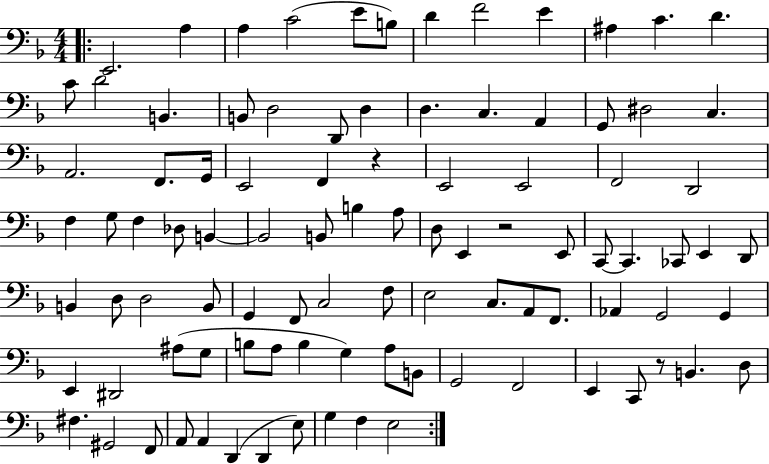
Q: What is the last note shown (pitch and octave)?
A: E3